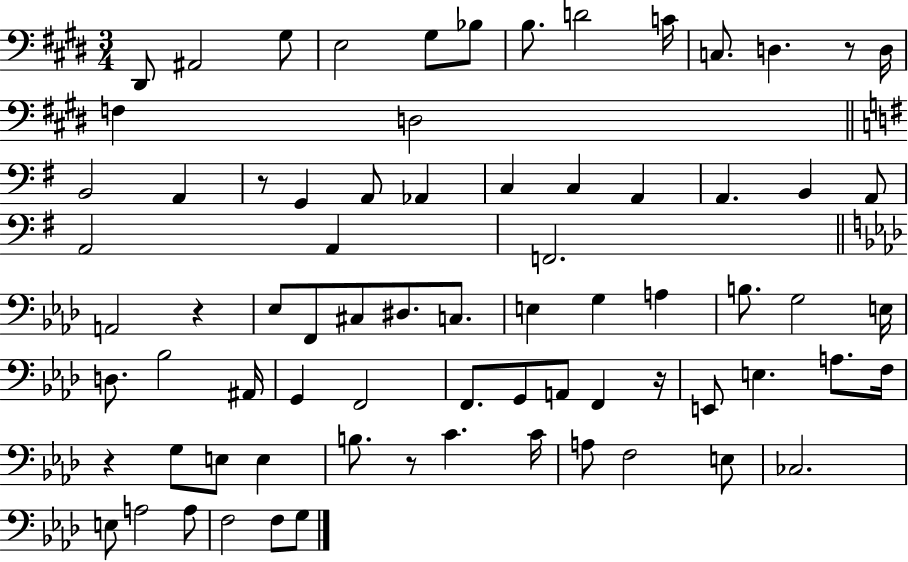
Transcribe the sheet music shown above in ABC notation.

X:1
T:
M:3/4
L:1/8
K:E clef=bass
D,, ^A,,4 G, | E,4 G, _B, | B,3/2 =D4 =C/2 | =C,3/2 =D,3 z =D,/2 |
=F,2 =D,4 ||
K:G clef=bass
B,,4 A,,2 | z G,,2 A,, _A,,2 | C,2 C,2 A,,2 | A,,3 B,,2 A,, |
A,,4 A,,2 | =F,,6 ||
K:Fm clef=bass
=A,,4 z2 | E, F,, ^C, ^D,3/2 =C,3/2 | =E,2 G,2 =A,2 | =B,3/2 G,4 =E,/2 |
=D,3/2 B,4 ^A,,/2 | G,,2 F,,4 | F,,3/2 G,, =A,, F,,2 z/2 | =E,, =E,3 =A,3/2 F,/2 |
z2 G, =E, =E,2 | =B,3/2 z C3 C/2 | =A, F,4 =E, | _C,6 |
=E, =A,4 =A, | F,4 F, G, |]